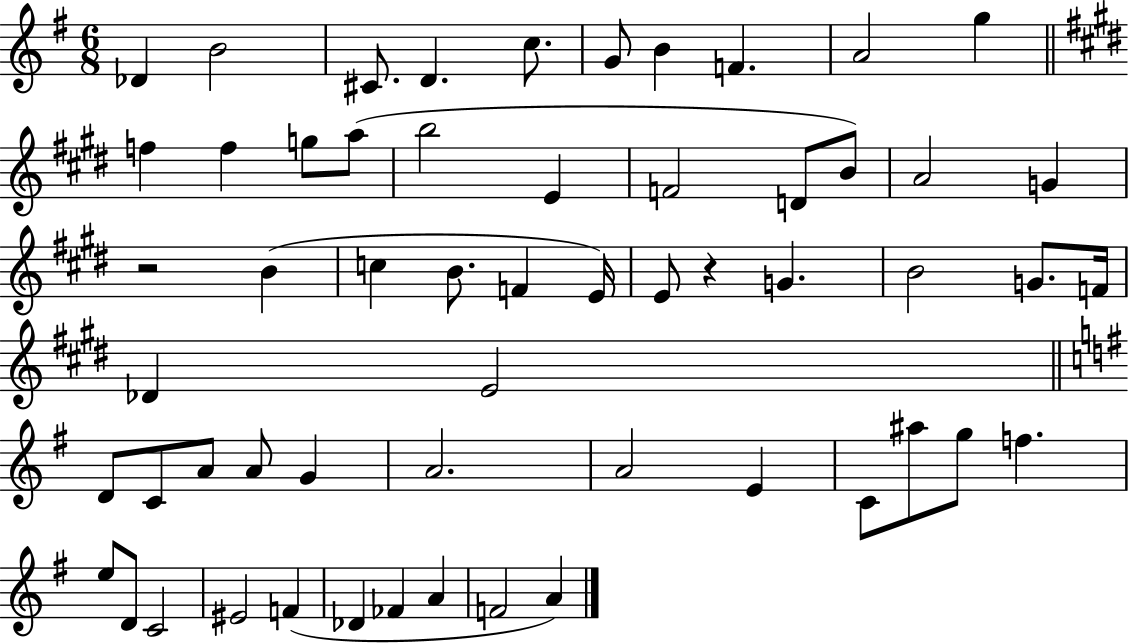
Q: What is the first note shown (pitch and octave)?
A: Db4